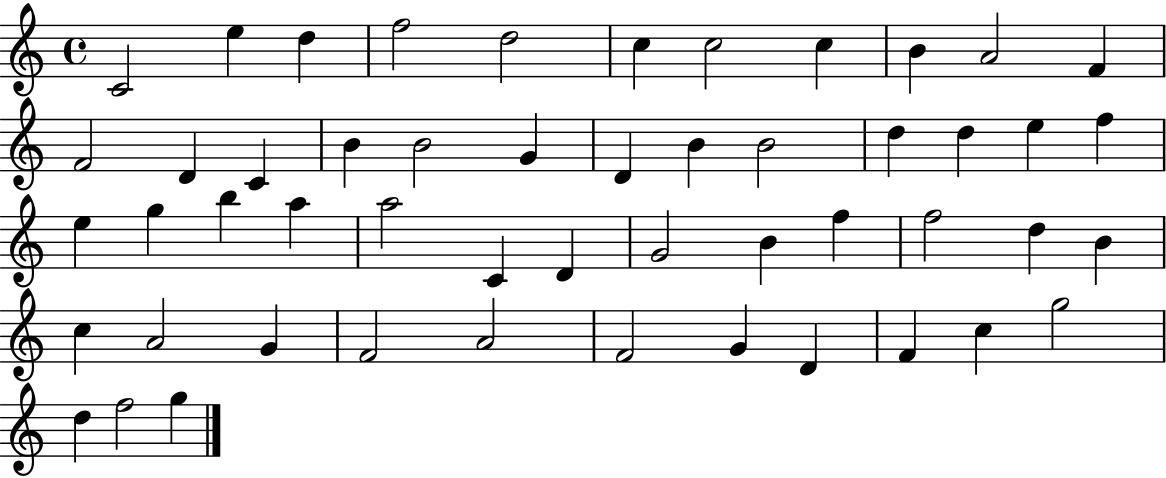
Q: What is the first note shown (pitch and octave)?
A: C4